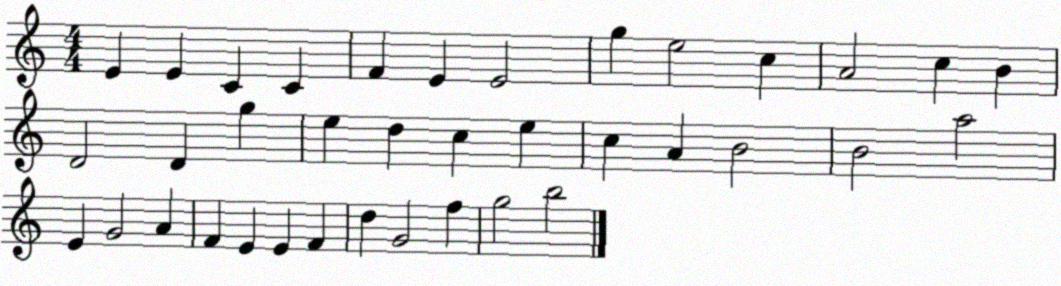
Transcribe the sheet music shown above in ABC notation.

X:1
T:
M:4/4
L:1/8
K:C
E2 E2 C2 C2 | F2 E2 E4 | g2 e4 c2 | A4 c2 B2 |
D4 D2 g2 | e2 d2 c2 e2 | c2 A2 B4 | B4 a4 |
E2 G4 A2 | F2 E2 E2 F2 | d2 G4 f2 | g4 b4 |]